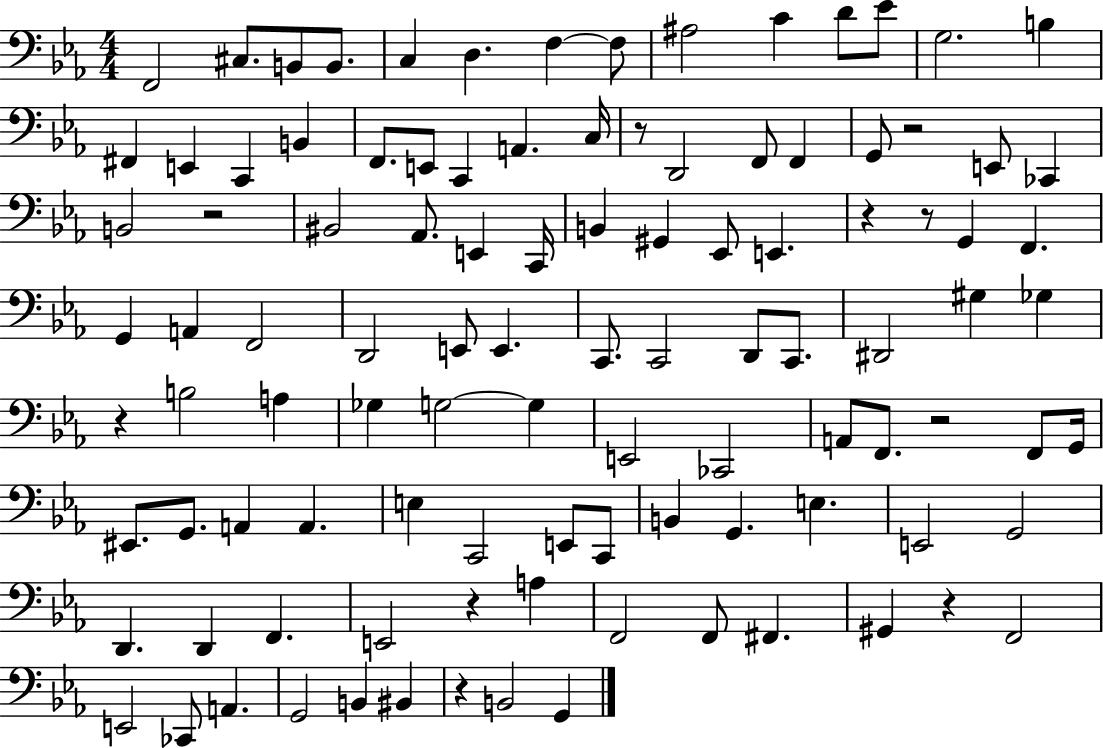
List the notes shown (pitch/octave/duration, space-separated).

F2/h C#3/e. B2/e B2/e. C3/q D3/q. F3/q F3/e A#3/h C4/q D4/e Eb4/e G3/h. B3/q F#2/q E2/q C2/q B2/q F2/e. E2/e C2/q A2/q. C3/s R/e D2/h F2/e F2/q G2/e R/h E2/e Cb2/q B2/h R/h B#2/h Ab2/e. E2/q C2/s B2/q G#2/q Eb2/e E2/q. R/q R/e G2/q F2/q. G2/q A2/q F2/h D2/h E2/e E2/q. C2/e. C2/h D2/e C2/e. D#2/h G#3/q Gb3/q R/q B3/h A3/q Gb3/q G3/h G3/q E2/h Cb2/h A2/e F2/e. R/h F2/e G2/s E#2/e. G2/e. A2/q A2/q. E3/q C2/h E2/e C2/e B2/q G2/q. E3/q. E2/h G2/h D2/q. D2/q F2/q. E2/h R/q A3/q F2/h F2/e F#2/q. G#2/q R/q F2/h E2/h Cb2/e A2/q. G2/h B2/q B#2/q R/q B2/h G2/q